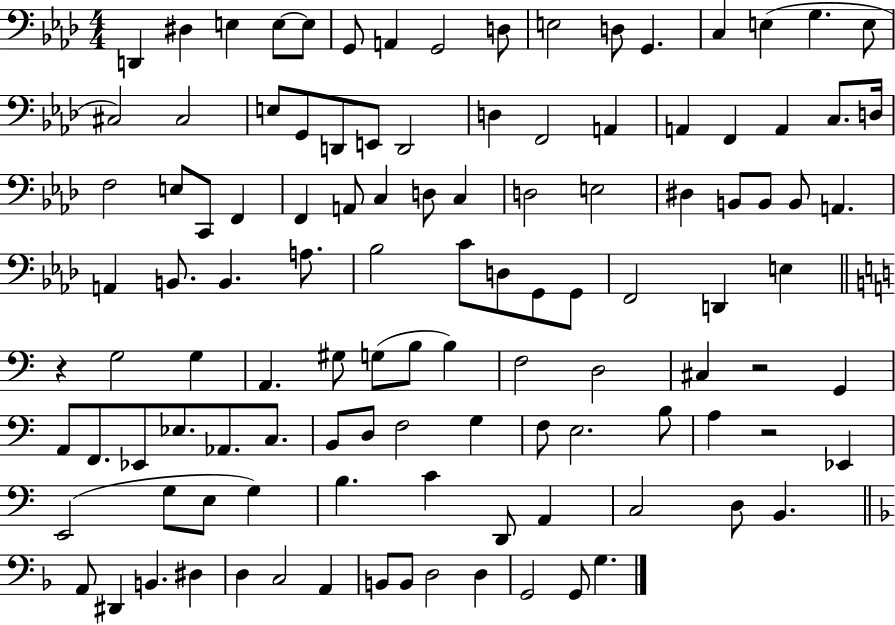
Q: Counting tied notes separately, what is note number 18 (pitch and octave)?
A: C#3